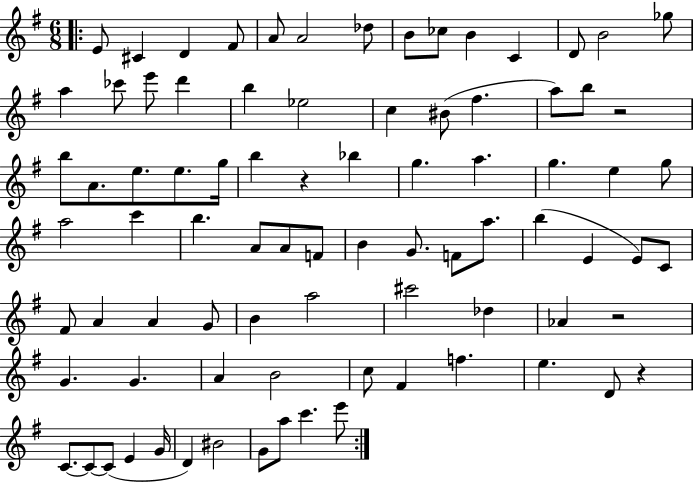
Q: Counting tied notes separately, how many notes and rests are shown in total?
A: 84